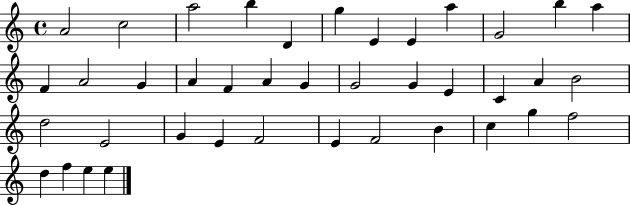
X:1
T:
M:C
L:1/8
K:C
A4 c4 | a4 b2 D2 | g2 E2 E2 a2 | G4 b2 a2 |
F2 A4 G2 | A2 F2 A2 G2 | G4 G2 E2 | C2 A2 B4 |
d4 E4 | G2 E2 F4 | E2 F4 B2 | c2 g2 f4 |
d2 f2 e2 e2 |]